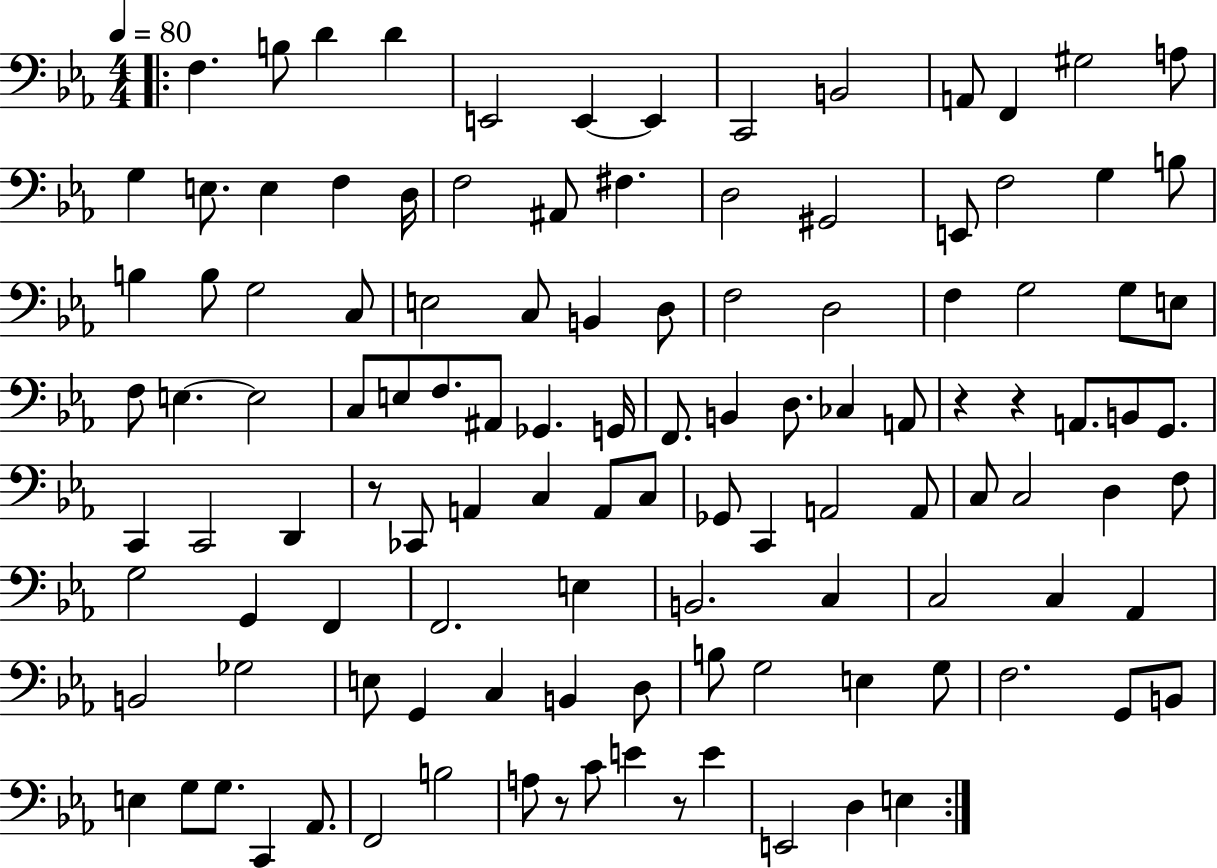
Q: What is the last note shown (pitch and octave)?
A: E3